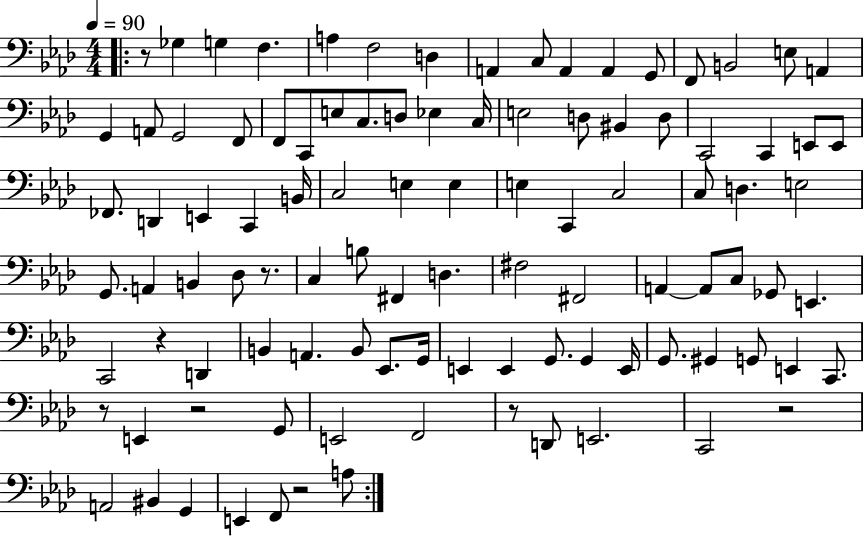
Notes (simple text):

R/e Gb3/q G3/q F3/q. A3/q F3/h D3/q A2/q C3/e A2/q A2/q G2/e F2/e B2/h E3/e A2/q G2/q A2/e G2/h F2/e F2/e C2/e E3/e C3/e. D3/e Eb3/q C3/s E3/h D3/e B#2/q D3/e C2/h C2/q E2/e E2/e Fb2/e. D2/q E2/q C2/q B2/s C3/h E3/q E3/q E3/q C2/q C3/h C3/e D3/q. E3/h G2/e. A2/q B2/q Db3/e R/e. C3/q B3/e F#2/q D3/q. F#3/h F#2/h A2/q A2/e C3/e Gb2/e E2/q. C2/h R/q D2/q B2/q A2/q. B2/e Eb2/e. G2/s E2/q E2/q G2/e. G2/q E2/s G2/e. G#2/q G2/e E2/q C2/e. R/e E2/q R/h G2/e E2/h F2/h R/e D2/e E2/h. C2/h R/h A2/h B#2/q G2/q E2/q F2/e R/h A3/e